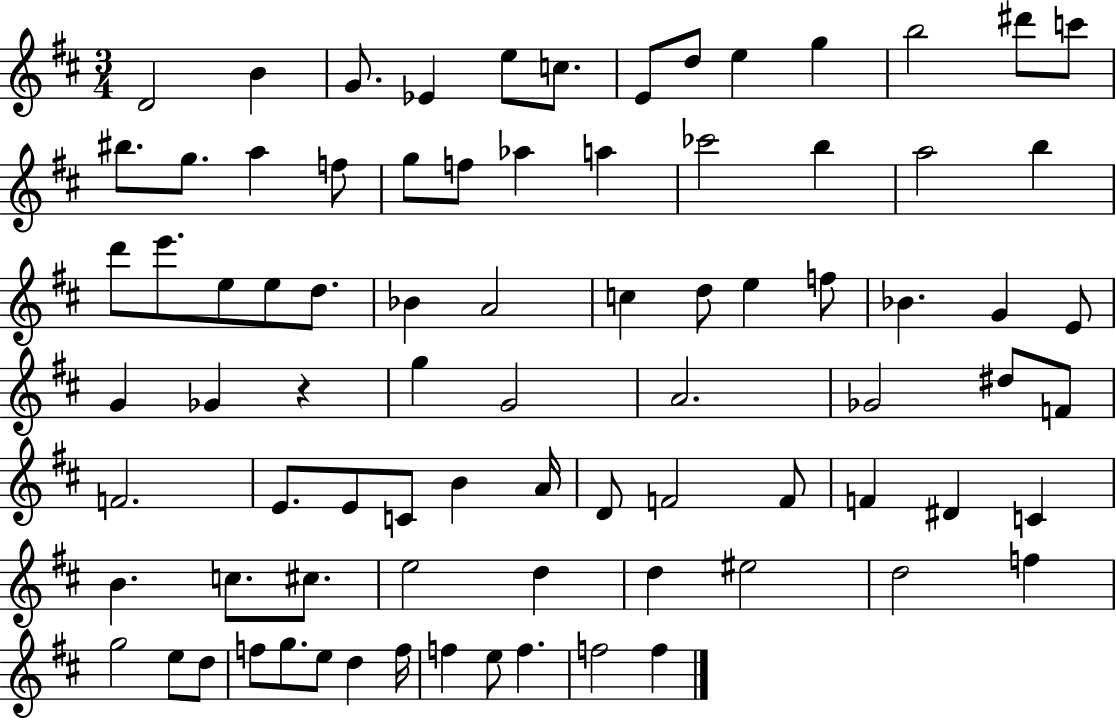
X:1
T:
M:3/4
L:1/8
K:D
D4 B2 | G3/2 _E2 =e =c3/2 | E d e2 g2 | b4 ^d' =c' |
^b3/2 g3/2 a2 =f | g =f _a2 =a2 | _c'4 b2 | a4 b2 |
d' e'3/2 e e d3/2 | _B2 A4 | =c2 d e2 =f | _B3 G2 E |
G2 _G2 z2 | g2 G4 | A6 | _G4 ^d =F |
=F6 | E3/2 E =C B2 A/2 | D =F4 =F | =F2 ^D2 =C2 |
B3 =c3/2 ^c3/2 | e4 d2 | d2 ^e4 | d4 =f2 |
g4 e d | =f g3/2 e d2 =f/2 | =f2 e =f3 | =f4 =f2 |]